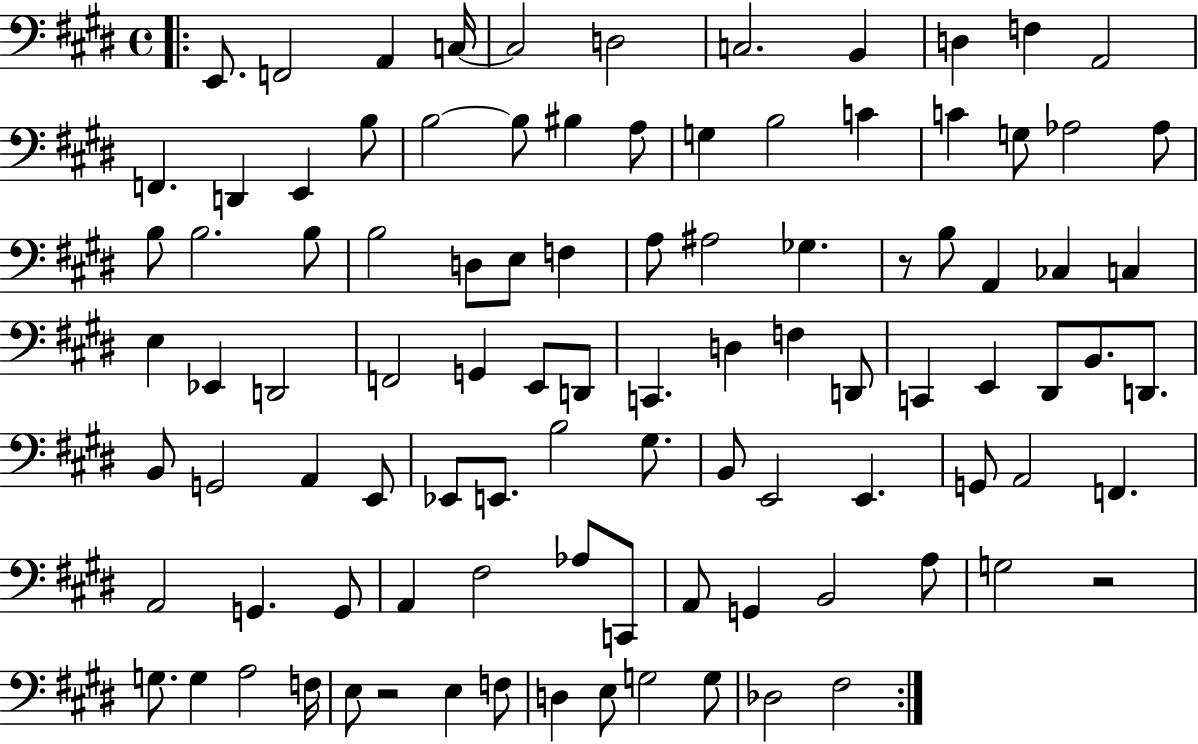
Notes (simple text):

E2/e. F2/h A2/q C3/s C3/h D3/h C3/h. B2/q D3/q F3/q A2/h F2/q. D2/q E2/q B3/e B3/h B3/e B#3/q A3/e G3/q B3/h C4/q C4/q G3/e Ab3/h Ab3/e B3/e B3/h. B3/e B3/h D3/e E3/e F3/q A3/e A#3/h Gb3/q. R/e B3/e A2/q Cb3/q C3/q E3/q Eb2/q D2/h F2/h G2/q E2/e D2/e C2/q. D3/q F3/q D2/e C2/q E2/q D#2/e B2/e. D2/e. B2/e G2/h A2/q E2/e Eb2/e E2/e. B3/h G#3/e. B2/e E2/h E2/q. G2/e A2/h F2/q. A2/h G2/q. G2/e A2/q F#3/h Ab3/e C2/e A2/e G2/q B2/h A3/e G3/h R/h G3/e. G3/q A3/h F3/s E3/e R/h E3/q F3/e D3/q E3/e G3/h G3/e Db3/h F#3/h